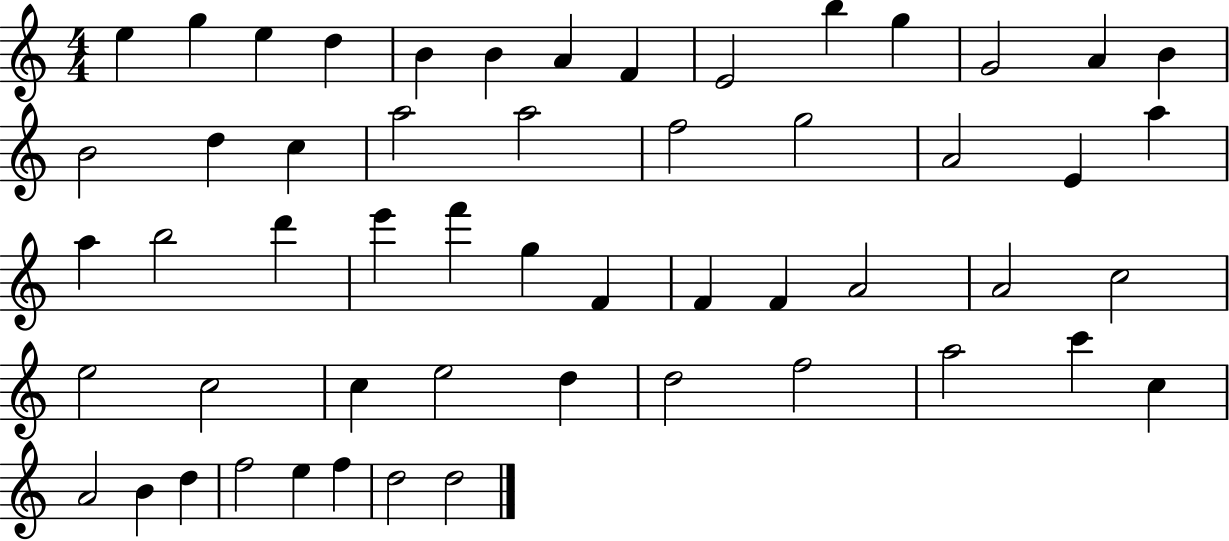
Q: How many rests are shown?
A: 0